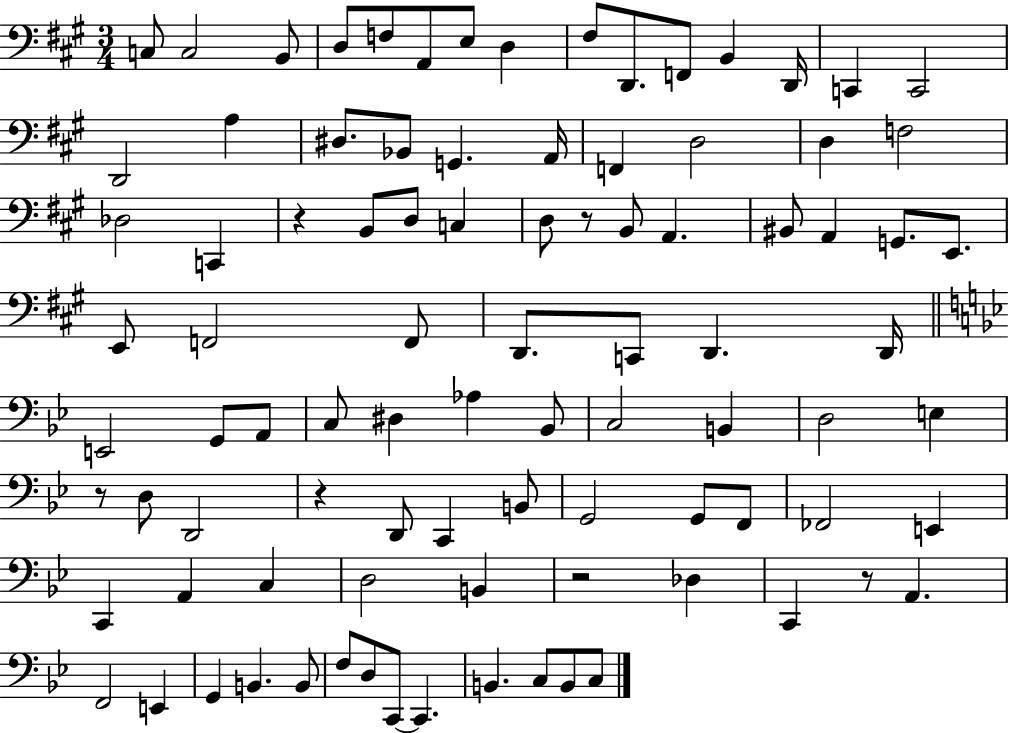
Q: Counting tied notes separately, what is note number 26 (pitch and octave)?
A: Db3